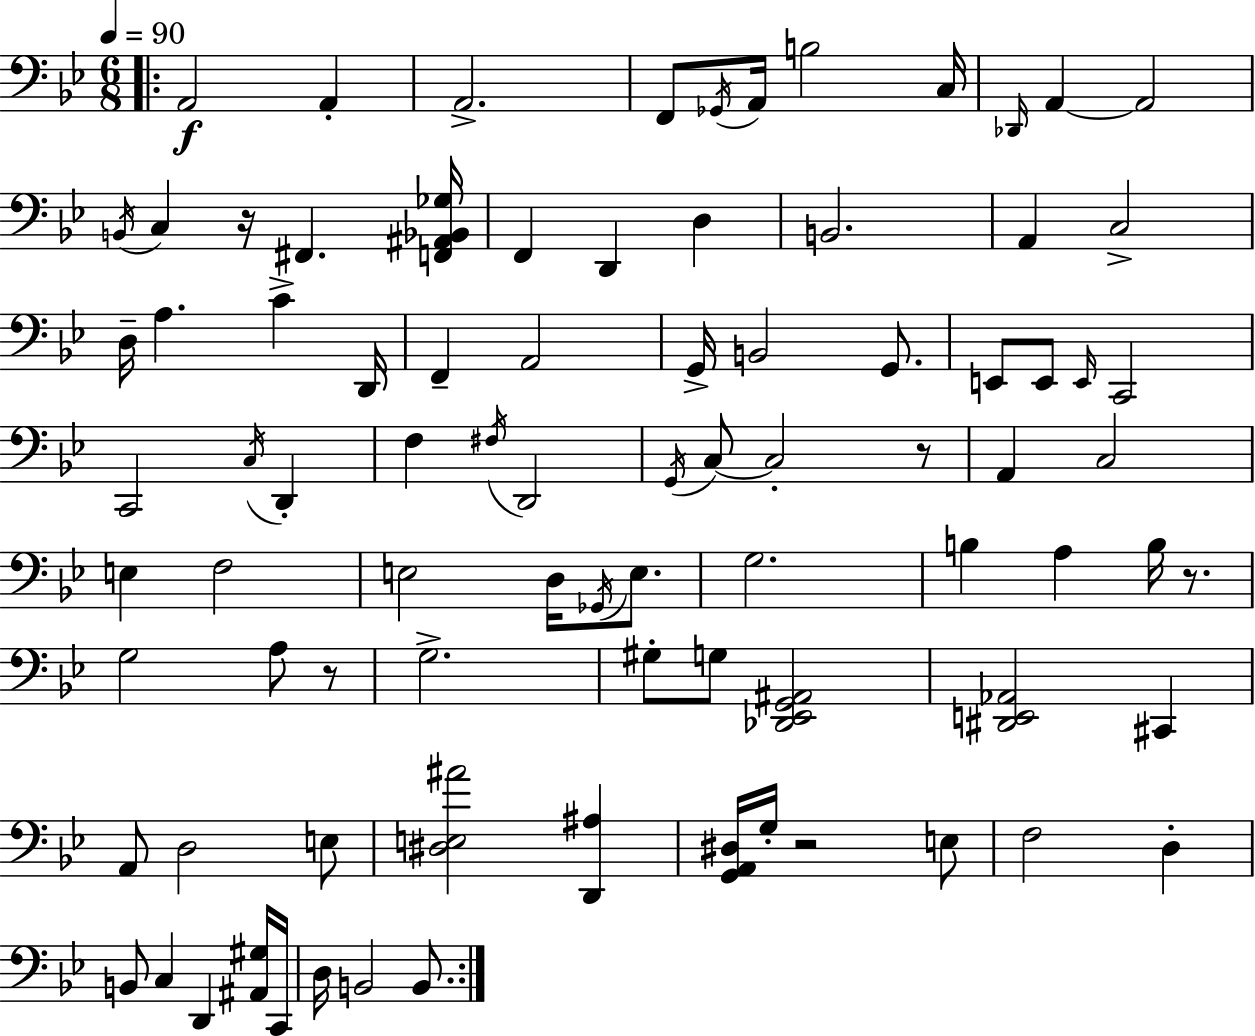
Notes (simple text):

A2/h A2/q A2/h. F2/e {Gb2/s} A2/s B3/h C3/s {Db2/s} A2/q A2/h {B2/s} C3/q R/s F#2/q. [F2,A#2,Bb2,Gb3]/s F2/q D2/q D3/q B2/h. A2/q C3/h D3/s A3/q. C4/q D2/s F2/q A2/h G2/s B2/h G2/e. E2/e E2/e {E2/s} C2/h C2/h {C3/s} D2/q F3/q {F#3/s} D2/h {G2/s} C3/e C3/h R/e A2/q C3/h E3/q F3/h E3/h D3/s {Gb2/s} E3/e. G3/h. B3/q A3/q B3/s R/e. G3/h A3/e R/e G3/h. G#3/e G3/e [Db2,Eb2,G2,A#2]/h [D#2,E2,Ab2]/h C#2/q A2/e D3/h E3/e [D#3,E3,A#4]/h [D2,A#3]/q [G2,A2,D#3]/s G3/s R/h E3/e F3/h D3/q B2/e C3/q D2/q [A#2,G#3]/s C2/s D3/s B2/h B2/e.